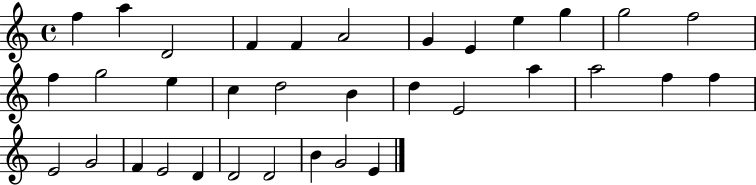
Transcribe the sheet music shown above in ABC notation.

X:1
T:
M:C
L:1/8
K:C
f2 a2 D4 | F2 F2 A4 | G2 E2 e2 g2 | g4 f4 |
f2 g4 e2 | c2 d4 B2 | d2 E4 a2 | a4 f2 f2 |
E4 G4 | F2 E4 D2 | D4 D4 | B2 G4 E2 |]